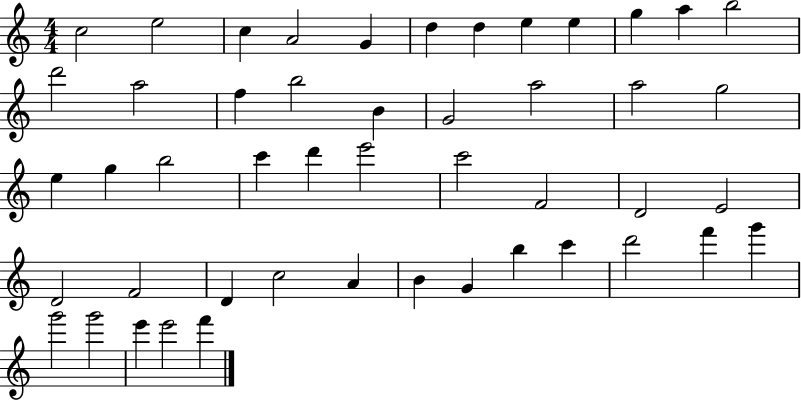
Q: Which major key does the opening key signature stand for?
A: C major